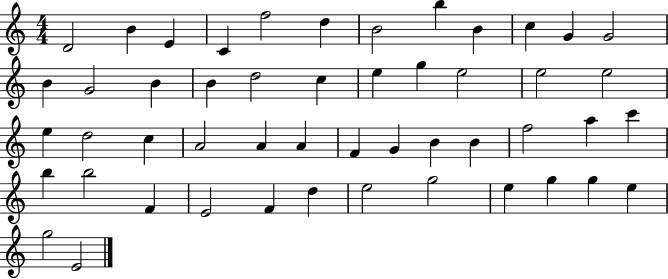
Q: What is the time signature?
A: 4/4